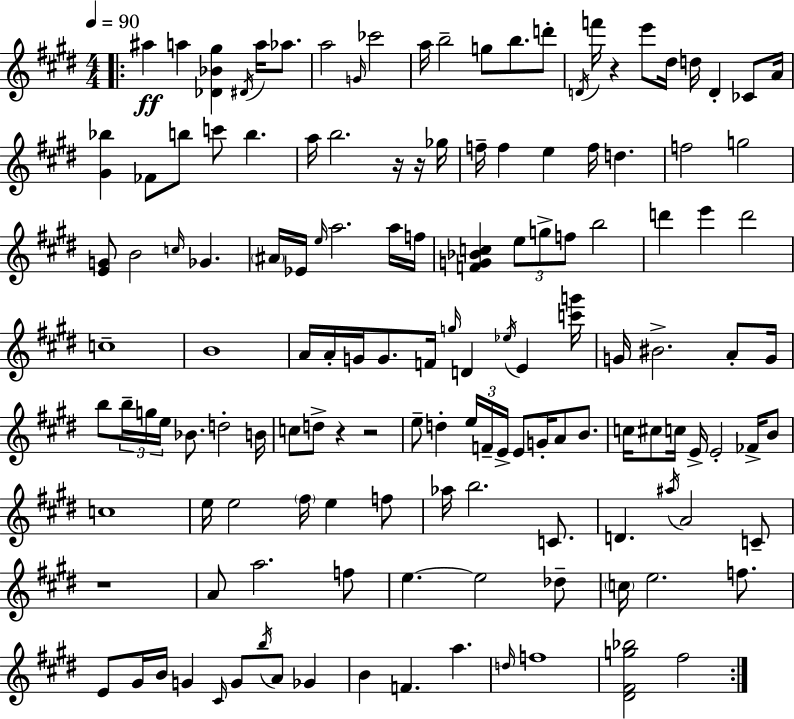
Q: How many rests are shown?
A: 6